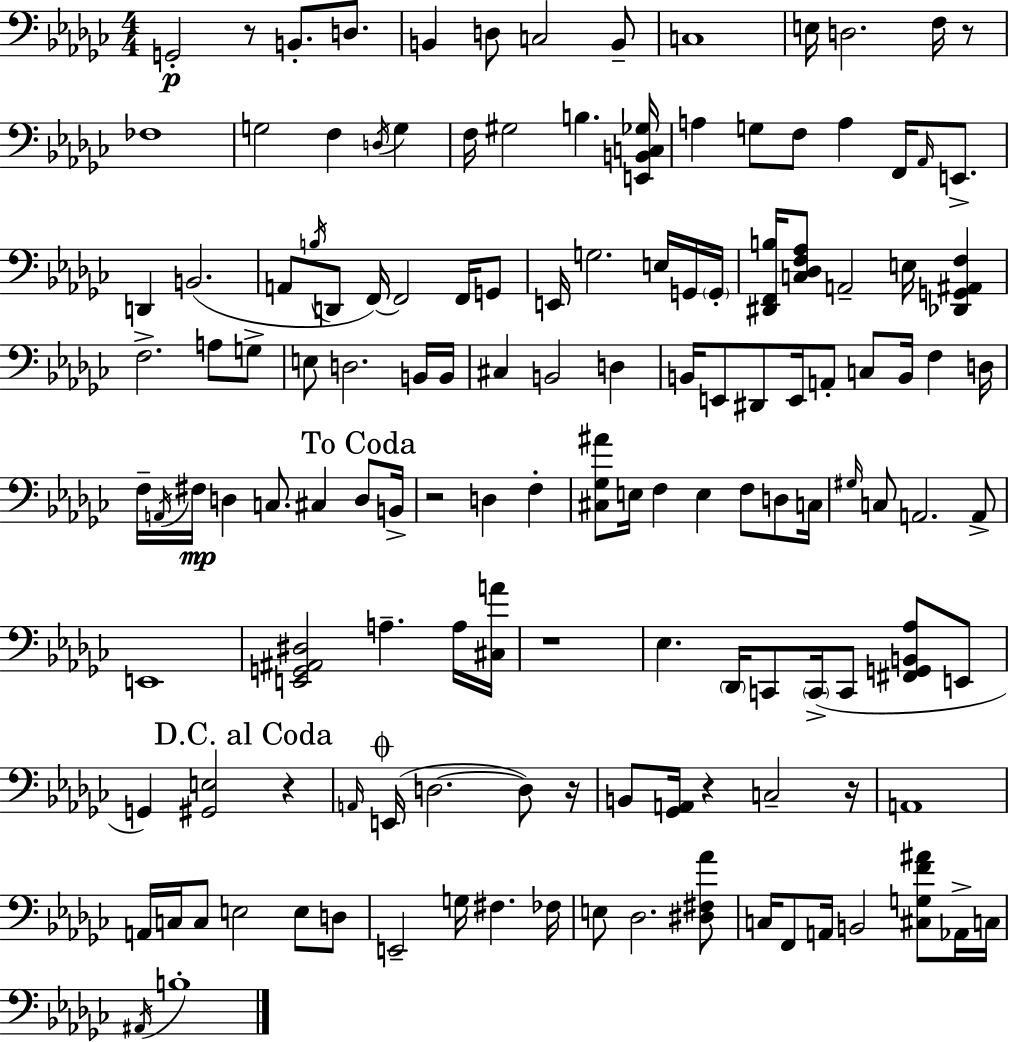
X:1
T:
M:4/4
L:1/8
K:Ebm clef=bass
!p!.=G,,4 z .=B,,3/2 =D,3/2 | =B,,2 =D, =C,4 !tenuto!=B,, | =C,8 | =E,/2 =D,6 F,/2 z |
_F,8 | =G,4 F,2 {/=D,/2} =G,2 | F,/2 ^G,4 =B,3 [=E,,=B,,=C,_G,]/2 | =A,2 =G, F, =A,2 F,,/2 {_A,,/2} !accent!=E,,3/2 |
=D,,2 (=B,,6 | =A,, {/=B,/2} =D,, F,,/2-) F,,4 F,,/2 =G,, | =E,,/2 =G,6 =E,/2 =G,,/2 .=G,,/2 | [^D,,F,,=B,]/2 [=C,_D,F,A,] !tenuto!=A,,4 =E,/2 [_D,,=G,,^A,,F,]2 |
!accent!F,6 =A, !accent!=G, | =E, =D,6 =B,,/2 =B,,/2 | ^C,2 =B,,4 =D,2 | =B,,/2 =E,, ^D,, =E,,/2 .=A,, =C, =B,,/2 F,2 =D,/2 |
!tenuto!F,/2 {/=A,,/2} !mp!^F,/2 =D,2 =C,3/2 ^C,2 =D, !accent!=B,,/2 "^To Coda"| z4 =D,2 .F,2 | [^C,G,^A] =E,/2 F,2 =E,2 F, =D, =C,/2 | {^G,/2} =C, =A,,6 !accent!=A,, |
=E,,8 | [=E,,=G,,^A,,^D,]4 !tenuto!=A,3 =A,/2 [^C,=A]/2 | z8 | E,3 D,,/2 =C,, (!accent!=C,,/2 =C,, [^F,,=G,,=B,,A,] =E,, |
=G,,2) [^G,,=E,]4 z2 "^D.C. al Coda"| {=A,,/2} (!coda!=E,,/2 =D,6- =D,) z/2 | =B,, [G,,=A,,]/2 z2 !tenuto!=C,4 z/2 | =A,,8 |
=A,,/2 =C,/2 =C, =E,4 =E, =D, | !tenuto!=E,,4 =G,/2 ^F,3 _F,/2 | =E, D,6 [^D,^F,A] | =C,/2 F,, =A,,/2 =B,,4 [^C,=G,F^A] !accent!_A,,/2 =C,/2 |
{/^A,,/2} .=B,8 |]